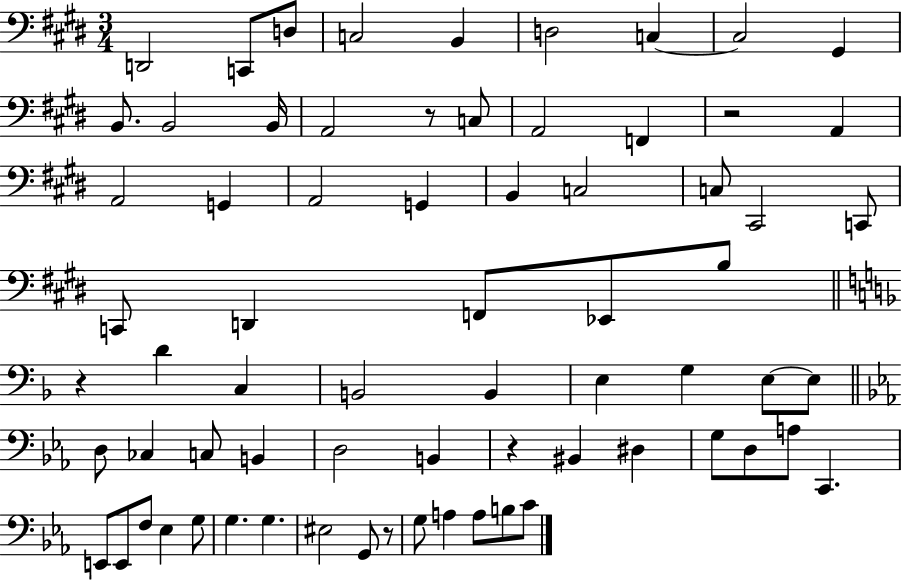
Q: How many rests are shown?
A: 5